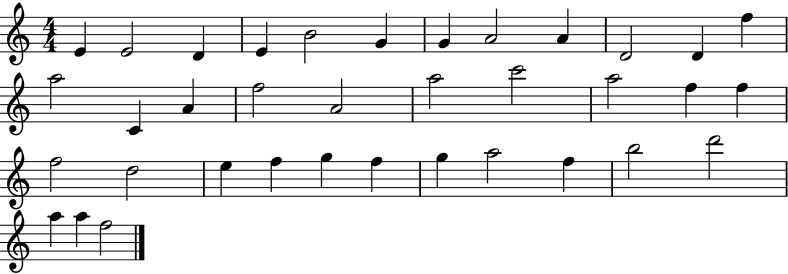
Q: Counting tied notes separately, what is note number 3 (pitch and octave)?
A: D4